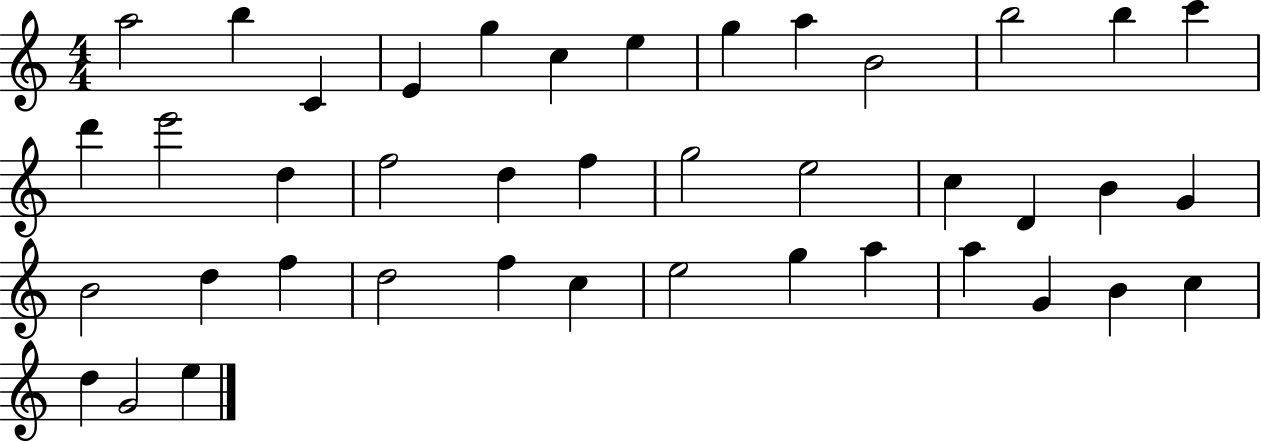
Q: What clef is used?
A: treble